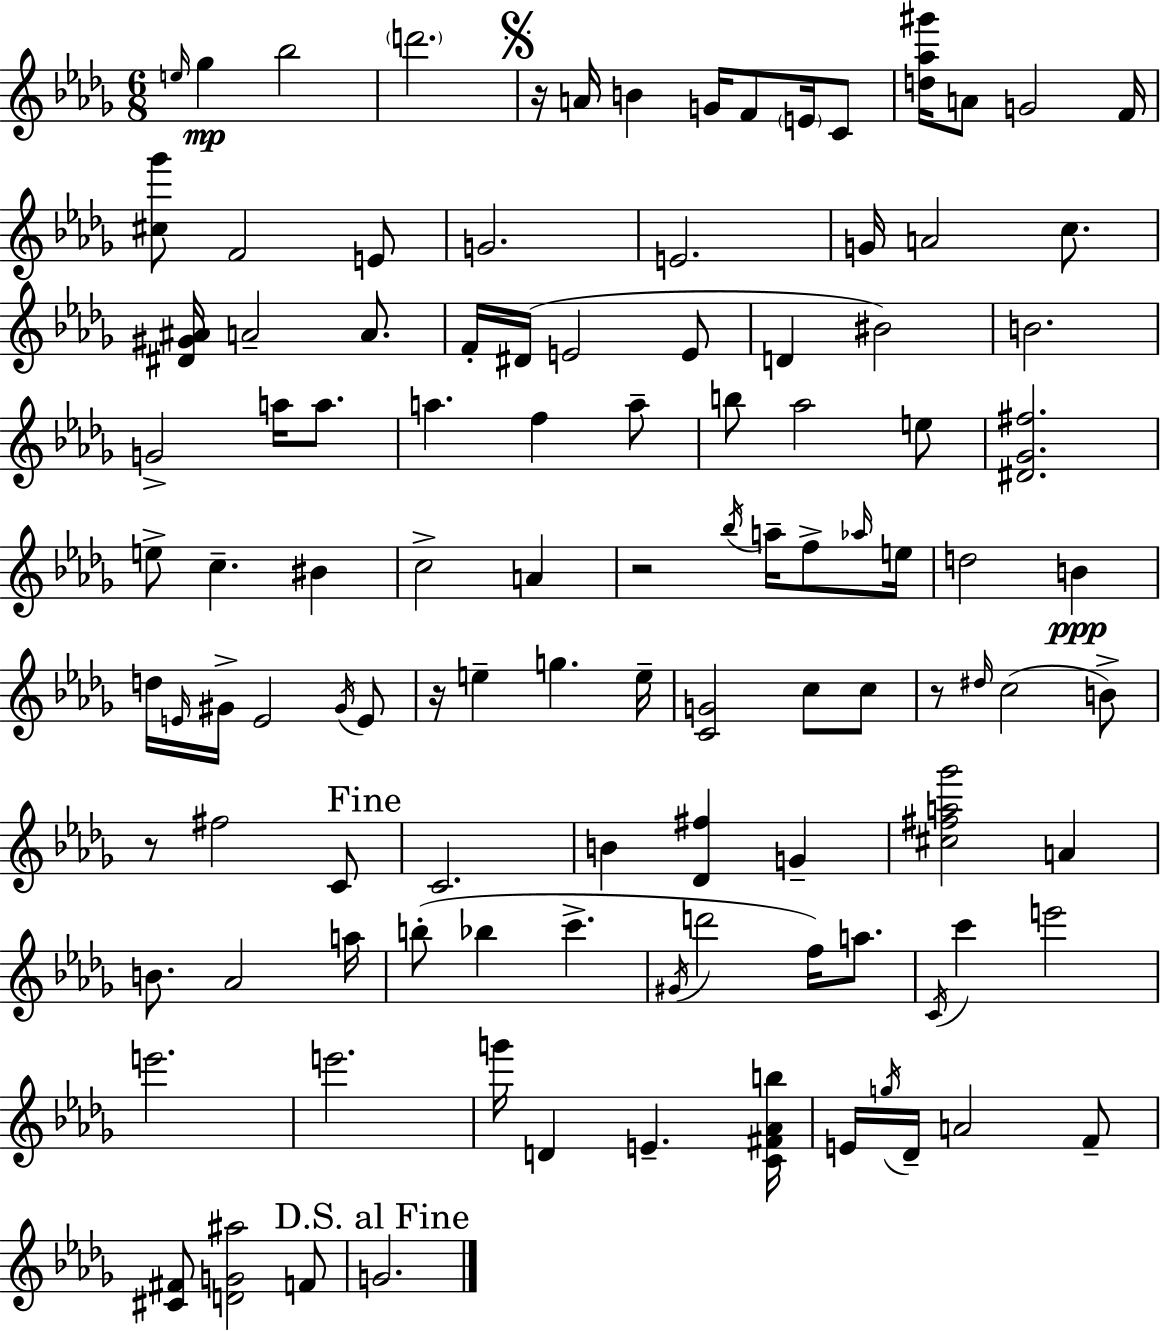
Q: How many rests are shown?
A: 5